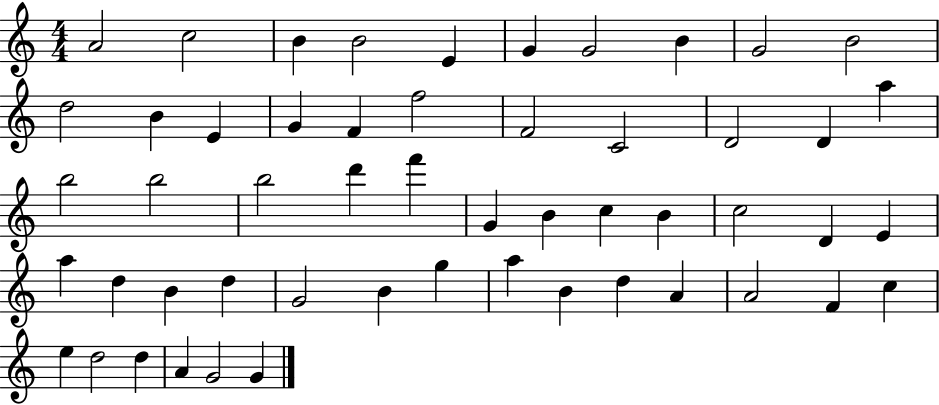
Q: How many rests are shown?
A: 0